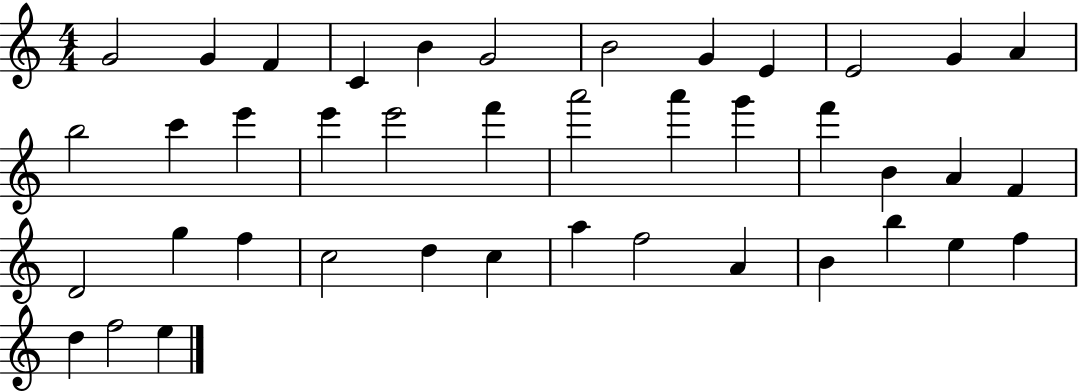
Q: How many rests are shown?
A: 0